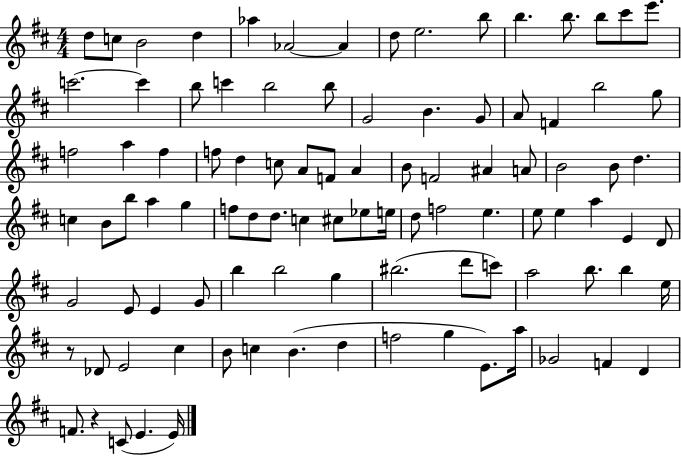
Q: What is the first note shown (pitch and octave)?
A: D5